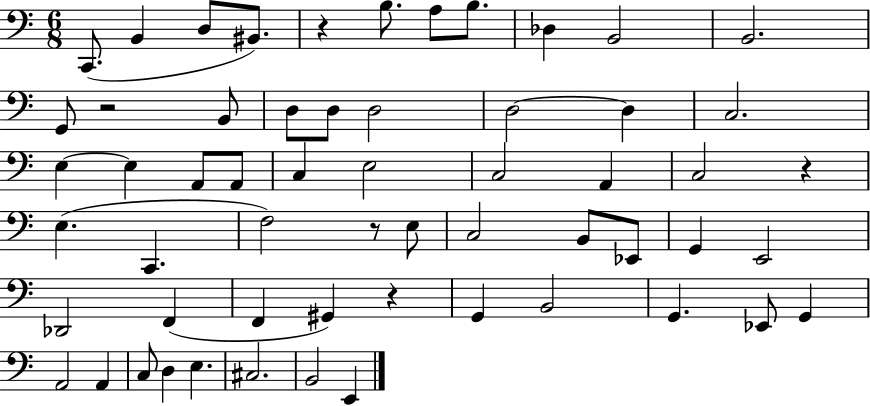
{
  \clef bass
  \numericTimeSignature
  \time 6/8
  \key c \major
  c,8.( b,4 d8 bis,8.) | r4 b8. a8 b8. | des4 b,2 | b,2. | \break g,8 r2 b,8 | d8 d8 d2 | d2~ d4 | c2. | \break e4~ e4 a,8 a,8 | c4 e2 | c2 a,4 | c2 r4 | \break e4.( c,4. | f2) r8 e8 | c2 b,8 ees,8 | g,4 e,2 | \break des,2 f,4( | f,4 gis,4) r4 | g,4 b,2 | g,4. ees,8 g,4 | \break a,2 a,4 | c8 d4 e4. | cis2. | b,2 e,4 | \break \bar "|."
}